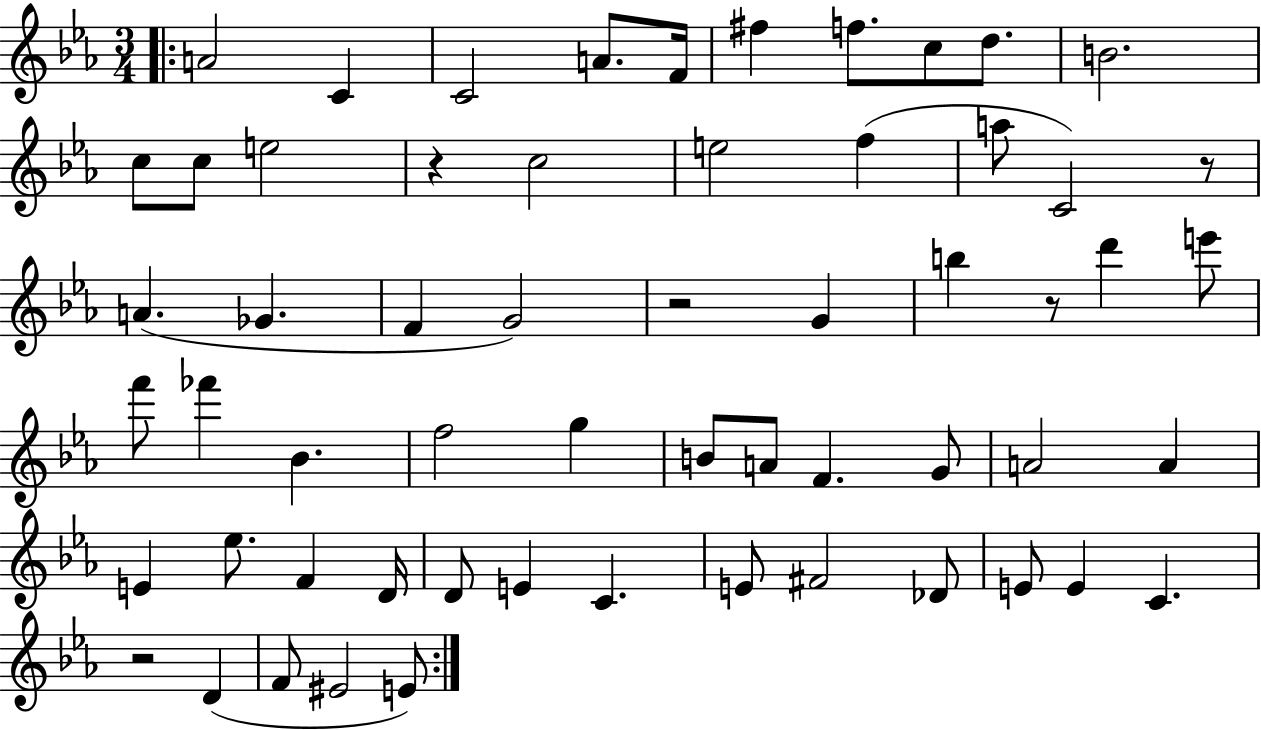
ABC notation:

X:1
T:
M:3/4
L:1/8
K:Eb
|: =A4 C2 | C4 =A3/2 F/2 | ^f2 =f3/2 c d3/2 | =B6 |
c c =e4 | z2 c4 | =e4 (f2 | =a C4) z |
(=A3 _G3 | F2 G4) | z4 G2 | =b2 z d'2 =e' |
f' _f'2 B3 | f4 g2 | =B =A F3 G | =A4 =A2 |
=E2 _e3/2 F2 D/2 | D =E2 C3 | =E ^F4 _D | =E =E2 C3 |
z4 (D2 | F ^E4 =E) :|